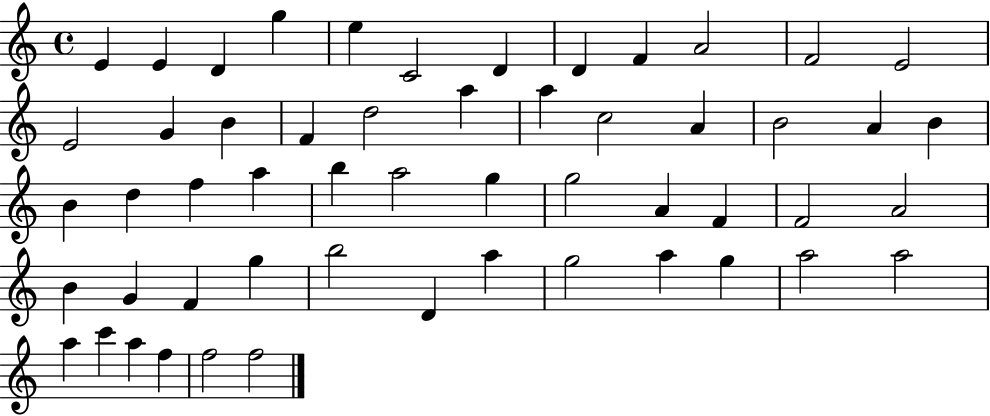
{
  \clef treble
  \time 4/4
  \defaultTimeSignature
  \key c \major
  e'4 e'4 d'4 g''4 | e''4 c'2 d'4 | d'4 f'4 a'2 | f'2 e'2 | \break e'2 g'4 b'4 | f'4 d''2 a''4 | a''4 c''2 a'4 | b'2 a'4 b'4 | \break b'4 d''4 f''4 a''4 | b''4 a''2 g''4 | g''2 a'4 f'4 | f'2 a'2 | \break b'4 g'4 f'4 g''4 | b''2 d'4 a''4 | g''2 a''4 g''4 | a''2 a''2 | \break a''4 c'''4 a''4 f''4 | f''2 f''2 | \bar "|."
}